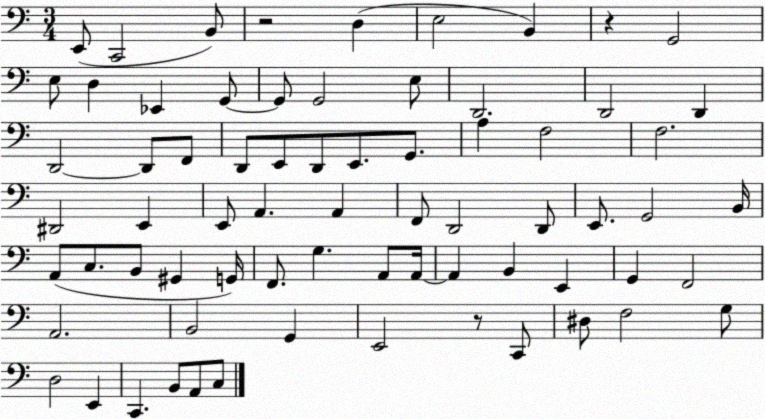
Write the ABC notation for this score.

X:1
T:
M:3/4
L:1/8
K:C clef=bass
(E,, C,,4 B,,) | z4 (D,2 | E,4 B,,2) | z2 G,,4 |
E, D,2 _E,,2 G,,- | G,, G,,4 E, | D,,6 | D,,4 D,,2 |
D,,4- D,, F,, | D,, E,, D,, E,,3/2 G,,3/2 | A,2 F,4 | F,6 |
^D,,4 E,,2 | E,, A,,3 A,,2 | F,, D,,4 D,, | E,,3/2 G,,4 B,,/2 |
(A,, C,3/2 B,, ^G,,2 =G,,/2) | F,,3/2 G,3 A,, A,,/2- | A,,2 B,,2 E,,2 | G,,2 F,,4 |
A,,6 | B,,4 G,,2 | E,,4 z C,, | ^D, F,4 G, |
D,4 E,,2 | C,,3 B,, A,, C, |]